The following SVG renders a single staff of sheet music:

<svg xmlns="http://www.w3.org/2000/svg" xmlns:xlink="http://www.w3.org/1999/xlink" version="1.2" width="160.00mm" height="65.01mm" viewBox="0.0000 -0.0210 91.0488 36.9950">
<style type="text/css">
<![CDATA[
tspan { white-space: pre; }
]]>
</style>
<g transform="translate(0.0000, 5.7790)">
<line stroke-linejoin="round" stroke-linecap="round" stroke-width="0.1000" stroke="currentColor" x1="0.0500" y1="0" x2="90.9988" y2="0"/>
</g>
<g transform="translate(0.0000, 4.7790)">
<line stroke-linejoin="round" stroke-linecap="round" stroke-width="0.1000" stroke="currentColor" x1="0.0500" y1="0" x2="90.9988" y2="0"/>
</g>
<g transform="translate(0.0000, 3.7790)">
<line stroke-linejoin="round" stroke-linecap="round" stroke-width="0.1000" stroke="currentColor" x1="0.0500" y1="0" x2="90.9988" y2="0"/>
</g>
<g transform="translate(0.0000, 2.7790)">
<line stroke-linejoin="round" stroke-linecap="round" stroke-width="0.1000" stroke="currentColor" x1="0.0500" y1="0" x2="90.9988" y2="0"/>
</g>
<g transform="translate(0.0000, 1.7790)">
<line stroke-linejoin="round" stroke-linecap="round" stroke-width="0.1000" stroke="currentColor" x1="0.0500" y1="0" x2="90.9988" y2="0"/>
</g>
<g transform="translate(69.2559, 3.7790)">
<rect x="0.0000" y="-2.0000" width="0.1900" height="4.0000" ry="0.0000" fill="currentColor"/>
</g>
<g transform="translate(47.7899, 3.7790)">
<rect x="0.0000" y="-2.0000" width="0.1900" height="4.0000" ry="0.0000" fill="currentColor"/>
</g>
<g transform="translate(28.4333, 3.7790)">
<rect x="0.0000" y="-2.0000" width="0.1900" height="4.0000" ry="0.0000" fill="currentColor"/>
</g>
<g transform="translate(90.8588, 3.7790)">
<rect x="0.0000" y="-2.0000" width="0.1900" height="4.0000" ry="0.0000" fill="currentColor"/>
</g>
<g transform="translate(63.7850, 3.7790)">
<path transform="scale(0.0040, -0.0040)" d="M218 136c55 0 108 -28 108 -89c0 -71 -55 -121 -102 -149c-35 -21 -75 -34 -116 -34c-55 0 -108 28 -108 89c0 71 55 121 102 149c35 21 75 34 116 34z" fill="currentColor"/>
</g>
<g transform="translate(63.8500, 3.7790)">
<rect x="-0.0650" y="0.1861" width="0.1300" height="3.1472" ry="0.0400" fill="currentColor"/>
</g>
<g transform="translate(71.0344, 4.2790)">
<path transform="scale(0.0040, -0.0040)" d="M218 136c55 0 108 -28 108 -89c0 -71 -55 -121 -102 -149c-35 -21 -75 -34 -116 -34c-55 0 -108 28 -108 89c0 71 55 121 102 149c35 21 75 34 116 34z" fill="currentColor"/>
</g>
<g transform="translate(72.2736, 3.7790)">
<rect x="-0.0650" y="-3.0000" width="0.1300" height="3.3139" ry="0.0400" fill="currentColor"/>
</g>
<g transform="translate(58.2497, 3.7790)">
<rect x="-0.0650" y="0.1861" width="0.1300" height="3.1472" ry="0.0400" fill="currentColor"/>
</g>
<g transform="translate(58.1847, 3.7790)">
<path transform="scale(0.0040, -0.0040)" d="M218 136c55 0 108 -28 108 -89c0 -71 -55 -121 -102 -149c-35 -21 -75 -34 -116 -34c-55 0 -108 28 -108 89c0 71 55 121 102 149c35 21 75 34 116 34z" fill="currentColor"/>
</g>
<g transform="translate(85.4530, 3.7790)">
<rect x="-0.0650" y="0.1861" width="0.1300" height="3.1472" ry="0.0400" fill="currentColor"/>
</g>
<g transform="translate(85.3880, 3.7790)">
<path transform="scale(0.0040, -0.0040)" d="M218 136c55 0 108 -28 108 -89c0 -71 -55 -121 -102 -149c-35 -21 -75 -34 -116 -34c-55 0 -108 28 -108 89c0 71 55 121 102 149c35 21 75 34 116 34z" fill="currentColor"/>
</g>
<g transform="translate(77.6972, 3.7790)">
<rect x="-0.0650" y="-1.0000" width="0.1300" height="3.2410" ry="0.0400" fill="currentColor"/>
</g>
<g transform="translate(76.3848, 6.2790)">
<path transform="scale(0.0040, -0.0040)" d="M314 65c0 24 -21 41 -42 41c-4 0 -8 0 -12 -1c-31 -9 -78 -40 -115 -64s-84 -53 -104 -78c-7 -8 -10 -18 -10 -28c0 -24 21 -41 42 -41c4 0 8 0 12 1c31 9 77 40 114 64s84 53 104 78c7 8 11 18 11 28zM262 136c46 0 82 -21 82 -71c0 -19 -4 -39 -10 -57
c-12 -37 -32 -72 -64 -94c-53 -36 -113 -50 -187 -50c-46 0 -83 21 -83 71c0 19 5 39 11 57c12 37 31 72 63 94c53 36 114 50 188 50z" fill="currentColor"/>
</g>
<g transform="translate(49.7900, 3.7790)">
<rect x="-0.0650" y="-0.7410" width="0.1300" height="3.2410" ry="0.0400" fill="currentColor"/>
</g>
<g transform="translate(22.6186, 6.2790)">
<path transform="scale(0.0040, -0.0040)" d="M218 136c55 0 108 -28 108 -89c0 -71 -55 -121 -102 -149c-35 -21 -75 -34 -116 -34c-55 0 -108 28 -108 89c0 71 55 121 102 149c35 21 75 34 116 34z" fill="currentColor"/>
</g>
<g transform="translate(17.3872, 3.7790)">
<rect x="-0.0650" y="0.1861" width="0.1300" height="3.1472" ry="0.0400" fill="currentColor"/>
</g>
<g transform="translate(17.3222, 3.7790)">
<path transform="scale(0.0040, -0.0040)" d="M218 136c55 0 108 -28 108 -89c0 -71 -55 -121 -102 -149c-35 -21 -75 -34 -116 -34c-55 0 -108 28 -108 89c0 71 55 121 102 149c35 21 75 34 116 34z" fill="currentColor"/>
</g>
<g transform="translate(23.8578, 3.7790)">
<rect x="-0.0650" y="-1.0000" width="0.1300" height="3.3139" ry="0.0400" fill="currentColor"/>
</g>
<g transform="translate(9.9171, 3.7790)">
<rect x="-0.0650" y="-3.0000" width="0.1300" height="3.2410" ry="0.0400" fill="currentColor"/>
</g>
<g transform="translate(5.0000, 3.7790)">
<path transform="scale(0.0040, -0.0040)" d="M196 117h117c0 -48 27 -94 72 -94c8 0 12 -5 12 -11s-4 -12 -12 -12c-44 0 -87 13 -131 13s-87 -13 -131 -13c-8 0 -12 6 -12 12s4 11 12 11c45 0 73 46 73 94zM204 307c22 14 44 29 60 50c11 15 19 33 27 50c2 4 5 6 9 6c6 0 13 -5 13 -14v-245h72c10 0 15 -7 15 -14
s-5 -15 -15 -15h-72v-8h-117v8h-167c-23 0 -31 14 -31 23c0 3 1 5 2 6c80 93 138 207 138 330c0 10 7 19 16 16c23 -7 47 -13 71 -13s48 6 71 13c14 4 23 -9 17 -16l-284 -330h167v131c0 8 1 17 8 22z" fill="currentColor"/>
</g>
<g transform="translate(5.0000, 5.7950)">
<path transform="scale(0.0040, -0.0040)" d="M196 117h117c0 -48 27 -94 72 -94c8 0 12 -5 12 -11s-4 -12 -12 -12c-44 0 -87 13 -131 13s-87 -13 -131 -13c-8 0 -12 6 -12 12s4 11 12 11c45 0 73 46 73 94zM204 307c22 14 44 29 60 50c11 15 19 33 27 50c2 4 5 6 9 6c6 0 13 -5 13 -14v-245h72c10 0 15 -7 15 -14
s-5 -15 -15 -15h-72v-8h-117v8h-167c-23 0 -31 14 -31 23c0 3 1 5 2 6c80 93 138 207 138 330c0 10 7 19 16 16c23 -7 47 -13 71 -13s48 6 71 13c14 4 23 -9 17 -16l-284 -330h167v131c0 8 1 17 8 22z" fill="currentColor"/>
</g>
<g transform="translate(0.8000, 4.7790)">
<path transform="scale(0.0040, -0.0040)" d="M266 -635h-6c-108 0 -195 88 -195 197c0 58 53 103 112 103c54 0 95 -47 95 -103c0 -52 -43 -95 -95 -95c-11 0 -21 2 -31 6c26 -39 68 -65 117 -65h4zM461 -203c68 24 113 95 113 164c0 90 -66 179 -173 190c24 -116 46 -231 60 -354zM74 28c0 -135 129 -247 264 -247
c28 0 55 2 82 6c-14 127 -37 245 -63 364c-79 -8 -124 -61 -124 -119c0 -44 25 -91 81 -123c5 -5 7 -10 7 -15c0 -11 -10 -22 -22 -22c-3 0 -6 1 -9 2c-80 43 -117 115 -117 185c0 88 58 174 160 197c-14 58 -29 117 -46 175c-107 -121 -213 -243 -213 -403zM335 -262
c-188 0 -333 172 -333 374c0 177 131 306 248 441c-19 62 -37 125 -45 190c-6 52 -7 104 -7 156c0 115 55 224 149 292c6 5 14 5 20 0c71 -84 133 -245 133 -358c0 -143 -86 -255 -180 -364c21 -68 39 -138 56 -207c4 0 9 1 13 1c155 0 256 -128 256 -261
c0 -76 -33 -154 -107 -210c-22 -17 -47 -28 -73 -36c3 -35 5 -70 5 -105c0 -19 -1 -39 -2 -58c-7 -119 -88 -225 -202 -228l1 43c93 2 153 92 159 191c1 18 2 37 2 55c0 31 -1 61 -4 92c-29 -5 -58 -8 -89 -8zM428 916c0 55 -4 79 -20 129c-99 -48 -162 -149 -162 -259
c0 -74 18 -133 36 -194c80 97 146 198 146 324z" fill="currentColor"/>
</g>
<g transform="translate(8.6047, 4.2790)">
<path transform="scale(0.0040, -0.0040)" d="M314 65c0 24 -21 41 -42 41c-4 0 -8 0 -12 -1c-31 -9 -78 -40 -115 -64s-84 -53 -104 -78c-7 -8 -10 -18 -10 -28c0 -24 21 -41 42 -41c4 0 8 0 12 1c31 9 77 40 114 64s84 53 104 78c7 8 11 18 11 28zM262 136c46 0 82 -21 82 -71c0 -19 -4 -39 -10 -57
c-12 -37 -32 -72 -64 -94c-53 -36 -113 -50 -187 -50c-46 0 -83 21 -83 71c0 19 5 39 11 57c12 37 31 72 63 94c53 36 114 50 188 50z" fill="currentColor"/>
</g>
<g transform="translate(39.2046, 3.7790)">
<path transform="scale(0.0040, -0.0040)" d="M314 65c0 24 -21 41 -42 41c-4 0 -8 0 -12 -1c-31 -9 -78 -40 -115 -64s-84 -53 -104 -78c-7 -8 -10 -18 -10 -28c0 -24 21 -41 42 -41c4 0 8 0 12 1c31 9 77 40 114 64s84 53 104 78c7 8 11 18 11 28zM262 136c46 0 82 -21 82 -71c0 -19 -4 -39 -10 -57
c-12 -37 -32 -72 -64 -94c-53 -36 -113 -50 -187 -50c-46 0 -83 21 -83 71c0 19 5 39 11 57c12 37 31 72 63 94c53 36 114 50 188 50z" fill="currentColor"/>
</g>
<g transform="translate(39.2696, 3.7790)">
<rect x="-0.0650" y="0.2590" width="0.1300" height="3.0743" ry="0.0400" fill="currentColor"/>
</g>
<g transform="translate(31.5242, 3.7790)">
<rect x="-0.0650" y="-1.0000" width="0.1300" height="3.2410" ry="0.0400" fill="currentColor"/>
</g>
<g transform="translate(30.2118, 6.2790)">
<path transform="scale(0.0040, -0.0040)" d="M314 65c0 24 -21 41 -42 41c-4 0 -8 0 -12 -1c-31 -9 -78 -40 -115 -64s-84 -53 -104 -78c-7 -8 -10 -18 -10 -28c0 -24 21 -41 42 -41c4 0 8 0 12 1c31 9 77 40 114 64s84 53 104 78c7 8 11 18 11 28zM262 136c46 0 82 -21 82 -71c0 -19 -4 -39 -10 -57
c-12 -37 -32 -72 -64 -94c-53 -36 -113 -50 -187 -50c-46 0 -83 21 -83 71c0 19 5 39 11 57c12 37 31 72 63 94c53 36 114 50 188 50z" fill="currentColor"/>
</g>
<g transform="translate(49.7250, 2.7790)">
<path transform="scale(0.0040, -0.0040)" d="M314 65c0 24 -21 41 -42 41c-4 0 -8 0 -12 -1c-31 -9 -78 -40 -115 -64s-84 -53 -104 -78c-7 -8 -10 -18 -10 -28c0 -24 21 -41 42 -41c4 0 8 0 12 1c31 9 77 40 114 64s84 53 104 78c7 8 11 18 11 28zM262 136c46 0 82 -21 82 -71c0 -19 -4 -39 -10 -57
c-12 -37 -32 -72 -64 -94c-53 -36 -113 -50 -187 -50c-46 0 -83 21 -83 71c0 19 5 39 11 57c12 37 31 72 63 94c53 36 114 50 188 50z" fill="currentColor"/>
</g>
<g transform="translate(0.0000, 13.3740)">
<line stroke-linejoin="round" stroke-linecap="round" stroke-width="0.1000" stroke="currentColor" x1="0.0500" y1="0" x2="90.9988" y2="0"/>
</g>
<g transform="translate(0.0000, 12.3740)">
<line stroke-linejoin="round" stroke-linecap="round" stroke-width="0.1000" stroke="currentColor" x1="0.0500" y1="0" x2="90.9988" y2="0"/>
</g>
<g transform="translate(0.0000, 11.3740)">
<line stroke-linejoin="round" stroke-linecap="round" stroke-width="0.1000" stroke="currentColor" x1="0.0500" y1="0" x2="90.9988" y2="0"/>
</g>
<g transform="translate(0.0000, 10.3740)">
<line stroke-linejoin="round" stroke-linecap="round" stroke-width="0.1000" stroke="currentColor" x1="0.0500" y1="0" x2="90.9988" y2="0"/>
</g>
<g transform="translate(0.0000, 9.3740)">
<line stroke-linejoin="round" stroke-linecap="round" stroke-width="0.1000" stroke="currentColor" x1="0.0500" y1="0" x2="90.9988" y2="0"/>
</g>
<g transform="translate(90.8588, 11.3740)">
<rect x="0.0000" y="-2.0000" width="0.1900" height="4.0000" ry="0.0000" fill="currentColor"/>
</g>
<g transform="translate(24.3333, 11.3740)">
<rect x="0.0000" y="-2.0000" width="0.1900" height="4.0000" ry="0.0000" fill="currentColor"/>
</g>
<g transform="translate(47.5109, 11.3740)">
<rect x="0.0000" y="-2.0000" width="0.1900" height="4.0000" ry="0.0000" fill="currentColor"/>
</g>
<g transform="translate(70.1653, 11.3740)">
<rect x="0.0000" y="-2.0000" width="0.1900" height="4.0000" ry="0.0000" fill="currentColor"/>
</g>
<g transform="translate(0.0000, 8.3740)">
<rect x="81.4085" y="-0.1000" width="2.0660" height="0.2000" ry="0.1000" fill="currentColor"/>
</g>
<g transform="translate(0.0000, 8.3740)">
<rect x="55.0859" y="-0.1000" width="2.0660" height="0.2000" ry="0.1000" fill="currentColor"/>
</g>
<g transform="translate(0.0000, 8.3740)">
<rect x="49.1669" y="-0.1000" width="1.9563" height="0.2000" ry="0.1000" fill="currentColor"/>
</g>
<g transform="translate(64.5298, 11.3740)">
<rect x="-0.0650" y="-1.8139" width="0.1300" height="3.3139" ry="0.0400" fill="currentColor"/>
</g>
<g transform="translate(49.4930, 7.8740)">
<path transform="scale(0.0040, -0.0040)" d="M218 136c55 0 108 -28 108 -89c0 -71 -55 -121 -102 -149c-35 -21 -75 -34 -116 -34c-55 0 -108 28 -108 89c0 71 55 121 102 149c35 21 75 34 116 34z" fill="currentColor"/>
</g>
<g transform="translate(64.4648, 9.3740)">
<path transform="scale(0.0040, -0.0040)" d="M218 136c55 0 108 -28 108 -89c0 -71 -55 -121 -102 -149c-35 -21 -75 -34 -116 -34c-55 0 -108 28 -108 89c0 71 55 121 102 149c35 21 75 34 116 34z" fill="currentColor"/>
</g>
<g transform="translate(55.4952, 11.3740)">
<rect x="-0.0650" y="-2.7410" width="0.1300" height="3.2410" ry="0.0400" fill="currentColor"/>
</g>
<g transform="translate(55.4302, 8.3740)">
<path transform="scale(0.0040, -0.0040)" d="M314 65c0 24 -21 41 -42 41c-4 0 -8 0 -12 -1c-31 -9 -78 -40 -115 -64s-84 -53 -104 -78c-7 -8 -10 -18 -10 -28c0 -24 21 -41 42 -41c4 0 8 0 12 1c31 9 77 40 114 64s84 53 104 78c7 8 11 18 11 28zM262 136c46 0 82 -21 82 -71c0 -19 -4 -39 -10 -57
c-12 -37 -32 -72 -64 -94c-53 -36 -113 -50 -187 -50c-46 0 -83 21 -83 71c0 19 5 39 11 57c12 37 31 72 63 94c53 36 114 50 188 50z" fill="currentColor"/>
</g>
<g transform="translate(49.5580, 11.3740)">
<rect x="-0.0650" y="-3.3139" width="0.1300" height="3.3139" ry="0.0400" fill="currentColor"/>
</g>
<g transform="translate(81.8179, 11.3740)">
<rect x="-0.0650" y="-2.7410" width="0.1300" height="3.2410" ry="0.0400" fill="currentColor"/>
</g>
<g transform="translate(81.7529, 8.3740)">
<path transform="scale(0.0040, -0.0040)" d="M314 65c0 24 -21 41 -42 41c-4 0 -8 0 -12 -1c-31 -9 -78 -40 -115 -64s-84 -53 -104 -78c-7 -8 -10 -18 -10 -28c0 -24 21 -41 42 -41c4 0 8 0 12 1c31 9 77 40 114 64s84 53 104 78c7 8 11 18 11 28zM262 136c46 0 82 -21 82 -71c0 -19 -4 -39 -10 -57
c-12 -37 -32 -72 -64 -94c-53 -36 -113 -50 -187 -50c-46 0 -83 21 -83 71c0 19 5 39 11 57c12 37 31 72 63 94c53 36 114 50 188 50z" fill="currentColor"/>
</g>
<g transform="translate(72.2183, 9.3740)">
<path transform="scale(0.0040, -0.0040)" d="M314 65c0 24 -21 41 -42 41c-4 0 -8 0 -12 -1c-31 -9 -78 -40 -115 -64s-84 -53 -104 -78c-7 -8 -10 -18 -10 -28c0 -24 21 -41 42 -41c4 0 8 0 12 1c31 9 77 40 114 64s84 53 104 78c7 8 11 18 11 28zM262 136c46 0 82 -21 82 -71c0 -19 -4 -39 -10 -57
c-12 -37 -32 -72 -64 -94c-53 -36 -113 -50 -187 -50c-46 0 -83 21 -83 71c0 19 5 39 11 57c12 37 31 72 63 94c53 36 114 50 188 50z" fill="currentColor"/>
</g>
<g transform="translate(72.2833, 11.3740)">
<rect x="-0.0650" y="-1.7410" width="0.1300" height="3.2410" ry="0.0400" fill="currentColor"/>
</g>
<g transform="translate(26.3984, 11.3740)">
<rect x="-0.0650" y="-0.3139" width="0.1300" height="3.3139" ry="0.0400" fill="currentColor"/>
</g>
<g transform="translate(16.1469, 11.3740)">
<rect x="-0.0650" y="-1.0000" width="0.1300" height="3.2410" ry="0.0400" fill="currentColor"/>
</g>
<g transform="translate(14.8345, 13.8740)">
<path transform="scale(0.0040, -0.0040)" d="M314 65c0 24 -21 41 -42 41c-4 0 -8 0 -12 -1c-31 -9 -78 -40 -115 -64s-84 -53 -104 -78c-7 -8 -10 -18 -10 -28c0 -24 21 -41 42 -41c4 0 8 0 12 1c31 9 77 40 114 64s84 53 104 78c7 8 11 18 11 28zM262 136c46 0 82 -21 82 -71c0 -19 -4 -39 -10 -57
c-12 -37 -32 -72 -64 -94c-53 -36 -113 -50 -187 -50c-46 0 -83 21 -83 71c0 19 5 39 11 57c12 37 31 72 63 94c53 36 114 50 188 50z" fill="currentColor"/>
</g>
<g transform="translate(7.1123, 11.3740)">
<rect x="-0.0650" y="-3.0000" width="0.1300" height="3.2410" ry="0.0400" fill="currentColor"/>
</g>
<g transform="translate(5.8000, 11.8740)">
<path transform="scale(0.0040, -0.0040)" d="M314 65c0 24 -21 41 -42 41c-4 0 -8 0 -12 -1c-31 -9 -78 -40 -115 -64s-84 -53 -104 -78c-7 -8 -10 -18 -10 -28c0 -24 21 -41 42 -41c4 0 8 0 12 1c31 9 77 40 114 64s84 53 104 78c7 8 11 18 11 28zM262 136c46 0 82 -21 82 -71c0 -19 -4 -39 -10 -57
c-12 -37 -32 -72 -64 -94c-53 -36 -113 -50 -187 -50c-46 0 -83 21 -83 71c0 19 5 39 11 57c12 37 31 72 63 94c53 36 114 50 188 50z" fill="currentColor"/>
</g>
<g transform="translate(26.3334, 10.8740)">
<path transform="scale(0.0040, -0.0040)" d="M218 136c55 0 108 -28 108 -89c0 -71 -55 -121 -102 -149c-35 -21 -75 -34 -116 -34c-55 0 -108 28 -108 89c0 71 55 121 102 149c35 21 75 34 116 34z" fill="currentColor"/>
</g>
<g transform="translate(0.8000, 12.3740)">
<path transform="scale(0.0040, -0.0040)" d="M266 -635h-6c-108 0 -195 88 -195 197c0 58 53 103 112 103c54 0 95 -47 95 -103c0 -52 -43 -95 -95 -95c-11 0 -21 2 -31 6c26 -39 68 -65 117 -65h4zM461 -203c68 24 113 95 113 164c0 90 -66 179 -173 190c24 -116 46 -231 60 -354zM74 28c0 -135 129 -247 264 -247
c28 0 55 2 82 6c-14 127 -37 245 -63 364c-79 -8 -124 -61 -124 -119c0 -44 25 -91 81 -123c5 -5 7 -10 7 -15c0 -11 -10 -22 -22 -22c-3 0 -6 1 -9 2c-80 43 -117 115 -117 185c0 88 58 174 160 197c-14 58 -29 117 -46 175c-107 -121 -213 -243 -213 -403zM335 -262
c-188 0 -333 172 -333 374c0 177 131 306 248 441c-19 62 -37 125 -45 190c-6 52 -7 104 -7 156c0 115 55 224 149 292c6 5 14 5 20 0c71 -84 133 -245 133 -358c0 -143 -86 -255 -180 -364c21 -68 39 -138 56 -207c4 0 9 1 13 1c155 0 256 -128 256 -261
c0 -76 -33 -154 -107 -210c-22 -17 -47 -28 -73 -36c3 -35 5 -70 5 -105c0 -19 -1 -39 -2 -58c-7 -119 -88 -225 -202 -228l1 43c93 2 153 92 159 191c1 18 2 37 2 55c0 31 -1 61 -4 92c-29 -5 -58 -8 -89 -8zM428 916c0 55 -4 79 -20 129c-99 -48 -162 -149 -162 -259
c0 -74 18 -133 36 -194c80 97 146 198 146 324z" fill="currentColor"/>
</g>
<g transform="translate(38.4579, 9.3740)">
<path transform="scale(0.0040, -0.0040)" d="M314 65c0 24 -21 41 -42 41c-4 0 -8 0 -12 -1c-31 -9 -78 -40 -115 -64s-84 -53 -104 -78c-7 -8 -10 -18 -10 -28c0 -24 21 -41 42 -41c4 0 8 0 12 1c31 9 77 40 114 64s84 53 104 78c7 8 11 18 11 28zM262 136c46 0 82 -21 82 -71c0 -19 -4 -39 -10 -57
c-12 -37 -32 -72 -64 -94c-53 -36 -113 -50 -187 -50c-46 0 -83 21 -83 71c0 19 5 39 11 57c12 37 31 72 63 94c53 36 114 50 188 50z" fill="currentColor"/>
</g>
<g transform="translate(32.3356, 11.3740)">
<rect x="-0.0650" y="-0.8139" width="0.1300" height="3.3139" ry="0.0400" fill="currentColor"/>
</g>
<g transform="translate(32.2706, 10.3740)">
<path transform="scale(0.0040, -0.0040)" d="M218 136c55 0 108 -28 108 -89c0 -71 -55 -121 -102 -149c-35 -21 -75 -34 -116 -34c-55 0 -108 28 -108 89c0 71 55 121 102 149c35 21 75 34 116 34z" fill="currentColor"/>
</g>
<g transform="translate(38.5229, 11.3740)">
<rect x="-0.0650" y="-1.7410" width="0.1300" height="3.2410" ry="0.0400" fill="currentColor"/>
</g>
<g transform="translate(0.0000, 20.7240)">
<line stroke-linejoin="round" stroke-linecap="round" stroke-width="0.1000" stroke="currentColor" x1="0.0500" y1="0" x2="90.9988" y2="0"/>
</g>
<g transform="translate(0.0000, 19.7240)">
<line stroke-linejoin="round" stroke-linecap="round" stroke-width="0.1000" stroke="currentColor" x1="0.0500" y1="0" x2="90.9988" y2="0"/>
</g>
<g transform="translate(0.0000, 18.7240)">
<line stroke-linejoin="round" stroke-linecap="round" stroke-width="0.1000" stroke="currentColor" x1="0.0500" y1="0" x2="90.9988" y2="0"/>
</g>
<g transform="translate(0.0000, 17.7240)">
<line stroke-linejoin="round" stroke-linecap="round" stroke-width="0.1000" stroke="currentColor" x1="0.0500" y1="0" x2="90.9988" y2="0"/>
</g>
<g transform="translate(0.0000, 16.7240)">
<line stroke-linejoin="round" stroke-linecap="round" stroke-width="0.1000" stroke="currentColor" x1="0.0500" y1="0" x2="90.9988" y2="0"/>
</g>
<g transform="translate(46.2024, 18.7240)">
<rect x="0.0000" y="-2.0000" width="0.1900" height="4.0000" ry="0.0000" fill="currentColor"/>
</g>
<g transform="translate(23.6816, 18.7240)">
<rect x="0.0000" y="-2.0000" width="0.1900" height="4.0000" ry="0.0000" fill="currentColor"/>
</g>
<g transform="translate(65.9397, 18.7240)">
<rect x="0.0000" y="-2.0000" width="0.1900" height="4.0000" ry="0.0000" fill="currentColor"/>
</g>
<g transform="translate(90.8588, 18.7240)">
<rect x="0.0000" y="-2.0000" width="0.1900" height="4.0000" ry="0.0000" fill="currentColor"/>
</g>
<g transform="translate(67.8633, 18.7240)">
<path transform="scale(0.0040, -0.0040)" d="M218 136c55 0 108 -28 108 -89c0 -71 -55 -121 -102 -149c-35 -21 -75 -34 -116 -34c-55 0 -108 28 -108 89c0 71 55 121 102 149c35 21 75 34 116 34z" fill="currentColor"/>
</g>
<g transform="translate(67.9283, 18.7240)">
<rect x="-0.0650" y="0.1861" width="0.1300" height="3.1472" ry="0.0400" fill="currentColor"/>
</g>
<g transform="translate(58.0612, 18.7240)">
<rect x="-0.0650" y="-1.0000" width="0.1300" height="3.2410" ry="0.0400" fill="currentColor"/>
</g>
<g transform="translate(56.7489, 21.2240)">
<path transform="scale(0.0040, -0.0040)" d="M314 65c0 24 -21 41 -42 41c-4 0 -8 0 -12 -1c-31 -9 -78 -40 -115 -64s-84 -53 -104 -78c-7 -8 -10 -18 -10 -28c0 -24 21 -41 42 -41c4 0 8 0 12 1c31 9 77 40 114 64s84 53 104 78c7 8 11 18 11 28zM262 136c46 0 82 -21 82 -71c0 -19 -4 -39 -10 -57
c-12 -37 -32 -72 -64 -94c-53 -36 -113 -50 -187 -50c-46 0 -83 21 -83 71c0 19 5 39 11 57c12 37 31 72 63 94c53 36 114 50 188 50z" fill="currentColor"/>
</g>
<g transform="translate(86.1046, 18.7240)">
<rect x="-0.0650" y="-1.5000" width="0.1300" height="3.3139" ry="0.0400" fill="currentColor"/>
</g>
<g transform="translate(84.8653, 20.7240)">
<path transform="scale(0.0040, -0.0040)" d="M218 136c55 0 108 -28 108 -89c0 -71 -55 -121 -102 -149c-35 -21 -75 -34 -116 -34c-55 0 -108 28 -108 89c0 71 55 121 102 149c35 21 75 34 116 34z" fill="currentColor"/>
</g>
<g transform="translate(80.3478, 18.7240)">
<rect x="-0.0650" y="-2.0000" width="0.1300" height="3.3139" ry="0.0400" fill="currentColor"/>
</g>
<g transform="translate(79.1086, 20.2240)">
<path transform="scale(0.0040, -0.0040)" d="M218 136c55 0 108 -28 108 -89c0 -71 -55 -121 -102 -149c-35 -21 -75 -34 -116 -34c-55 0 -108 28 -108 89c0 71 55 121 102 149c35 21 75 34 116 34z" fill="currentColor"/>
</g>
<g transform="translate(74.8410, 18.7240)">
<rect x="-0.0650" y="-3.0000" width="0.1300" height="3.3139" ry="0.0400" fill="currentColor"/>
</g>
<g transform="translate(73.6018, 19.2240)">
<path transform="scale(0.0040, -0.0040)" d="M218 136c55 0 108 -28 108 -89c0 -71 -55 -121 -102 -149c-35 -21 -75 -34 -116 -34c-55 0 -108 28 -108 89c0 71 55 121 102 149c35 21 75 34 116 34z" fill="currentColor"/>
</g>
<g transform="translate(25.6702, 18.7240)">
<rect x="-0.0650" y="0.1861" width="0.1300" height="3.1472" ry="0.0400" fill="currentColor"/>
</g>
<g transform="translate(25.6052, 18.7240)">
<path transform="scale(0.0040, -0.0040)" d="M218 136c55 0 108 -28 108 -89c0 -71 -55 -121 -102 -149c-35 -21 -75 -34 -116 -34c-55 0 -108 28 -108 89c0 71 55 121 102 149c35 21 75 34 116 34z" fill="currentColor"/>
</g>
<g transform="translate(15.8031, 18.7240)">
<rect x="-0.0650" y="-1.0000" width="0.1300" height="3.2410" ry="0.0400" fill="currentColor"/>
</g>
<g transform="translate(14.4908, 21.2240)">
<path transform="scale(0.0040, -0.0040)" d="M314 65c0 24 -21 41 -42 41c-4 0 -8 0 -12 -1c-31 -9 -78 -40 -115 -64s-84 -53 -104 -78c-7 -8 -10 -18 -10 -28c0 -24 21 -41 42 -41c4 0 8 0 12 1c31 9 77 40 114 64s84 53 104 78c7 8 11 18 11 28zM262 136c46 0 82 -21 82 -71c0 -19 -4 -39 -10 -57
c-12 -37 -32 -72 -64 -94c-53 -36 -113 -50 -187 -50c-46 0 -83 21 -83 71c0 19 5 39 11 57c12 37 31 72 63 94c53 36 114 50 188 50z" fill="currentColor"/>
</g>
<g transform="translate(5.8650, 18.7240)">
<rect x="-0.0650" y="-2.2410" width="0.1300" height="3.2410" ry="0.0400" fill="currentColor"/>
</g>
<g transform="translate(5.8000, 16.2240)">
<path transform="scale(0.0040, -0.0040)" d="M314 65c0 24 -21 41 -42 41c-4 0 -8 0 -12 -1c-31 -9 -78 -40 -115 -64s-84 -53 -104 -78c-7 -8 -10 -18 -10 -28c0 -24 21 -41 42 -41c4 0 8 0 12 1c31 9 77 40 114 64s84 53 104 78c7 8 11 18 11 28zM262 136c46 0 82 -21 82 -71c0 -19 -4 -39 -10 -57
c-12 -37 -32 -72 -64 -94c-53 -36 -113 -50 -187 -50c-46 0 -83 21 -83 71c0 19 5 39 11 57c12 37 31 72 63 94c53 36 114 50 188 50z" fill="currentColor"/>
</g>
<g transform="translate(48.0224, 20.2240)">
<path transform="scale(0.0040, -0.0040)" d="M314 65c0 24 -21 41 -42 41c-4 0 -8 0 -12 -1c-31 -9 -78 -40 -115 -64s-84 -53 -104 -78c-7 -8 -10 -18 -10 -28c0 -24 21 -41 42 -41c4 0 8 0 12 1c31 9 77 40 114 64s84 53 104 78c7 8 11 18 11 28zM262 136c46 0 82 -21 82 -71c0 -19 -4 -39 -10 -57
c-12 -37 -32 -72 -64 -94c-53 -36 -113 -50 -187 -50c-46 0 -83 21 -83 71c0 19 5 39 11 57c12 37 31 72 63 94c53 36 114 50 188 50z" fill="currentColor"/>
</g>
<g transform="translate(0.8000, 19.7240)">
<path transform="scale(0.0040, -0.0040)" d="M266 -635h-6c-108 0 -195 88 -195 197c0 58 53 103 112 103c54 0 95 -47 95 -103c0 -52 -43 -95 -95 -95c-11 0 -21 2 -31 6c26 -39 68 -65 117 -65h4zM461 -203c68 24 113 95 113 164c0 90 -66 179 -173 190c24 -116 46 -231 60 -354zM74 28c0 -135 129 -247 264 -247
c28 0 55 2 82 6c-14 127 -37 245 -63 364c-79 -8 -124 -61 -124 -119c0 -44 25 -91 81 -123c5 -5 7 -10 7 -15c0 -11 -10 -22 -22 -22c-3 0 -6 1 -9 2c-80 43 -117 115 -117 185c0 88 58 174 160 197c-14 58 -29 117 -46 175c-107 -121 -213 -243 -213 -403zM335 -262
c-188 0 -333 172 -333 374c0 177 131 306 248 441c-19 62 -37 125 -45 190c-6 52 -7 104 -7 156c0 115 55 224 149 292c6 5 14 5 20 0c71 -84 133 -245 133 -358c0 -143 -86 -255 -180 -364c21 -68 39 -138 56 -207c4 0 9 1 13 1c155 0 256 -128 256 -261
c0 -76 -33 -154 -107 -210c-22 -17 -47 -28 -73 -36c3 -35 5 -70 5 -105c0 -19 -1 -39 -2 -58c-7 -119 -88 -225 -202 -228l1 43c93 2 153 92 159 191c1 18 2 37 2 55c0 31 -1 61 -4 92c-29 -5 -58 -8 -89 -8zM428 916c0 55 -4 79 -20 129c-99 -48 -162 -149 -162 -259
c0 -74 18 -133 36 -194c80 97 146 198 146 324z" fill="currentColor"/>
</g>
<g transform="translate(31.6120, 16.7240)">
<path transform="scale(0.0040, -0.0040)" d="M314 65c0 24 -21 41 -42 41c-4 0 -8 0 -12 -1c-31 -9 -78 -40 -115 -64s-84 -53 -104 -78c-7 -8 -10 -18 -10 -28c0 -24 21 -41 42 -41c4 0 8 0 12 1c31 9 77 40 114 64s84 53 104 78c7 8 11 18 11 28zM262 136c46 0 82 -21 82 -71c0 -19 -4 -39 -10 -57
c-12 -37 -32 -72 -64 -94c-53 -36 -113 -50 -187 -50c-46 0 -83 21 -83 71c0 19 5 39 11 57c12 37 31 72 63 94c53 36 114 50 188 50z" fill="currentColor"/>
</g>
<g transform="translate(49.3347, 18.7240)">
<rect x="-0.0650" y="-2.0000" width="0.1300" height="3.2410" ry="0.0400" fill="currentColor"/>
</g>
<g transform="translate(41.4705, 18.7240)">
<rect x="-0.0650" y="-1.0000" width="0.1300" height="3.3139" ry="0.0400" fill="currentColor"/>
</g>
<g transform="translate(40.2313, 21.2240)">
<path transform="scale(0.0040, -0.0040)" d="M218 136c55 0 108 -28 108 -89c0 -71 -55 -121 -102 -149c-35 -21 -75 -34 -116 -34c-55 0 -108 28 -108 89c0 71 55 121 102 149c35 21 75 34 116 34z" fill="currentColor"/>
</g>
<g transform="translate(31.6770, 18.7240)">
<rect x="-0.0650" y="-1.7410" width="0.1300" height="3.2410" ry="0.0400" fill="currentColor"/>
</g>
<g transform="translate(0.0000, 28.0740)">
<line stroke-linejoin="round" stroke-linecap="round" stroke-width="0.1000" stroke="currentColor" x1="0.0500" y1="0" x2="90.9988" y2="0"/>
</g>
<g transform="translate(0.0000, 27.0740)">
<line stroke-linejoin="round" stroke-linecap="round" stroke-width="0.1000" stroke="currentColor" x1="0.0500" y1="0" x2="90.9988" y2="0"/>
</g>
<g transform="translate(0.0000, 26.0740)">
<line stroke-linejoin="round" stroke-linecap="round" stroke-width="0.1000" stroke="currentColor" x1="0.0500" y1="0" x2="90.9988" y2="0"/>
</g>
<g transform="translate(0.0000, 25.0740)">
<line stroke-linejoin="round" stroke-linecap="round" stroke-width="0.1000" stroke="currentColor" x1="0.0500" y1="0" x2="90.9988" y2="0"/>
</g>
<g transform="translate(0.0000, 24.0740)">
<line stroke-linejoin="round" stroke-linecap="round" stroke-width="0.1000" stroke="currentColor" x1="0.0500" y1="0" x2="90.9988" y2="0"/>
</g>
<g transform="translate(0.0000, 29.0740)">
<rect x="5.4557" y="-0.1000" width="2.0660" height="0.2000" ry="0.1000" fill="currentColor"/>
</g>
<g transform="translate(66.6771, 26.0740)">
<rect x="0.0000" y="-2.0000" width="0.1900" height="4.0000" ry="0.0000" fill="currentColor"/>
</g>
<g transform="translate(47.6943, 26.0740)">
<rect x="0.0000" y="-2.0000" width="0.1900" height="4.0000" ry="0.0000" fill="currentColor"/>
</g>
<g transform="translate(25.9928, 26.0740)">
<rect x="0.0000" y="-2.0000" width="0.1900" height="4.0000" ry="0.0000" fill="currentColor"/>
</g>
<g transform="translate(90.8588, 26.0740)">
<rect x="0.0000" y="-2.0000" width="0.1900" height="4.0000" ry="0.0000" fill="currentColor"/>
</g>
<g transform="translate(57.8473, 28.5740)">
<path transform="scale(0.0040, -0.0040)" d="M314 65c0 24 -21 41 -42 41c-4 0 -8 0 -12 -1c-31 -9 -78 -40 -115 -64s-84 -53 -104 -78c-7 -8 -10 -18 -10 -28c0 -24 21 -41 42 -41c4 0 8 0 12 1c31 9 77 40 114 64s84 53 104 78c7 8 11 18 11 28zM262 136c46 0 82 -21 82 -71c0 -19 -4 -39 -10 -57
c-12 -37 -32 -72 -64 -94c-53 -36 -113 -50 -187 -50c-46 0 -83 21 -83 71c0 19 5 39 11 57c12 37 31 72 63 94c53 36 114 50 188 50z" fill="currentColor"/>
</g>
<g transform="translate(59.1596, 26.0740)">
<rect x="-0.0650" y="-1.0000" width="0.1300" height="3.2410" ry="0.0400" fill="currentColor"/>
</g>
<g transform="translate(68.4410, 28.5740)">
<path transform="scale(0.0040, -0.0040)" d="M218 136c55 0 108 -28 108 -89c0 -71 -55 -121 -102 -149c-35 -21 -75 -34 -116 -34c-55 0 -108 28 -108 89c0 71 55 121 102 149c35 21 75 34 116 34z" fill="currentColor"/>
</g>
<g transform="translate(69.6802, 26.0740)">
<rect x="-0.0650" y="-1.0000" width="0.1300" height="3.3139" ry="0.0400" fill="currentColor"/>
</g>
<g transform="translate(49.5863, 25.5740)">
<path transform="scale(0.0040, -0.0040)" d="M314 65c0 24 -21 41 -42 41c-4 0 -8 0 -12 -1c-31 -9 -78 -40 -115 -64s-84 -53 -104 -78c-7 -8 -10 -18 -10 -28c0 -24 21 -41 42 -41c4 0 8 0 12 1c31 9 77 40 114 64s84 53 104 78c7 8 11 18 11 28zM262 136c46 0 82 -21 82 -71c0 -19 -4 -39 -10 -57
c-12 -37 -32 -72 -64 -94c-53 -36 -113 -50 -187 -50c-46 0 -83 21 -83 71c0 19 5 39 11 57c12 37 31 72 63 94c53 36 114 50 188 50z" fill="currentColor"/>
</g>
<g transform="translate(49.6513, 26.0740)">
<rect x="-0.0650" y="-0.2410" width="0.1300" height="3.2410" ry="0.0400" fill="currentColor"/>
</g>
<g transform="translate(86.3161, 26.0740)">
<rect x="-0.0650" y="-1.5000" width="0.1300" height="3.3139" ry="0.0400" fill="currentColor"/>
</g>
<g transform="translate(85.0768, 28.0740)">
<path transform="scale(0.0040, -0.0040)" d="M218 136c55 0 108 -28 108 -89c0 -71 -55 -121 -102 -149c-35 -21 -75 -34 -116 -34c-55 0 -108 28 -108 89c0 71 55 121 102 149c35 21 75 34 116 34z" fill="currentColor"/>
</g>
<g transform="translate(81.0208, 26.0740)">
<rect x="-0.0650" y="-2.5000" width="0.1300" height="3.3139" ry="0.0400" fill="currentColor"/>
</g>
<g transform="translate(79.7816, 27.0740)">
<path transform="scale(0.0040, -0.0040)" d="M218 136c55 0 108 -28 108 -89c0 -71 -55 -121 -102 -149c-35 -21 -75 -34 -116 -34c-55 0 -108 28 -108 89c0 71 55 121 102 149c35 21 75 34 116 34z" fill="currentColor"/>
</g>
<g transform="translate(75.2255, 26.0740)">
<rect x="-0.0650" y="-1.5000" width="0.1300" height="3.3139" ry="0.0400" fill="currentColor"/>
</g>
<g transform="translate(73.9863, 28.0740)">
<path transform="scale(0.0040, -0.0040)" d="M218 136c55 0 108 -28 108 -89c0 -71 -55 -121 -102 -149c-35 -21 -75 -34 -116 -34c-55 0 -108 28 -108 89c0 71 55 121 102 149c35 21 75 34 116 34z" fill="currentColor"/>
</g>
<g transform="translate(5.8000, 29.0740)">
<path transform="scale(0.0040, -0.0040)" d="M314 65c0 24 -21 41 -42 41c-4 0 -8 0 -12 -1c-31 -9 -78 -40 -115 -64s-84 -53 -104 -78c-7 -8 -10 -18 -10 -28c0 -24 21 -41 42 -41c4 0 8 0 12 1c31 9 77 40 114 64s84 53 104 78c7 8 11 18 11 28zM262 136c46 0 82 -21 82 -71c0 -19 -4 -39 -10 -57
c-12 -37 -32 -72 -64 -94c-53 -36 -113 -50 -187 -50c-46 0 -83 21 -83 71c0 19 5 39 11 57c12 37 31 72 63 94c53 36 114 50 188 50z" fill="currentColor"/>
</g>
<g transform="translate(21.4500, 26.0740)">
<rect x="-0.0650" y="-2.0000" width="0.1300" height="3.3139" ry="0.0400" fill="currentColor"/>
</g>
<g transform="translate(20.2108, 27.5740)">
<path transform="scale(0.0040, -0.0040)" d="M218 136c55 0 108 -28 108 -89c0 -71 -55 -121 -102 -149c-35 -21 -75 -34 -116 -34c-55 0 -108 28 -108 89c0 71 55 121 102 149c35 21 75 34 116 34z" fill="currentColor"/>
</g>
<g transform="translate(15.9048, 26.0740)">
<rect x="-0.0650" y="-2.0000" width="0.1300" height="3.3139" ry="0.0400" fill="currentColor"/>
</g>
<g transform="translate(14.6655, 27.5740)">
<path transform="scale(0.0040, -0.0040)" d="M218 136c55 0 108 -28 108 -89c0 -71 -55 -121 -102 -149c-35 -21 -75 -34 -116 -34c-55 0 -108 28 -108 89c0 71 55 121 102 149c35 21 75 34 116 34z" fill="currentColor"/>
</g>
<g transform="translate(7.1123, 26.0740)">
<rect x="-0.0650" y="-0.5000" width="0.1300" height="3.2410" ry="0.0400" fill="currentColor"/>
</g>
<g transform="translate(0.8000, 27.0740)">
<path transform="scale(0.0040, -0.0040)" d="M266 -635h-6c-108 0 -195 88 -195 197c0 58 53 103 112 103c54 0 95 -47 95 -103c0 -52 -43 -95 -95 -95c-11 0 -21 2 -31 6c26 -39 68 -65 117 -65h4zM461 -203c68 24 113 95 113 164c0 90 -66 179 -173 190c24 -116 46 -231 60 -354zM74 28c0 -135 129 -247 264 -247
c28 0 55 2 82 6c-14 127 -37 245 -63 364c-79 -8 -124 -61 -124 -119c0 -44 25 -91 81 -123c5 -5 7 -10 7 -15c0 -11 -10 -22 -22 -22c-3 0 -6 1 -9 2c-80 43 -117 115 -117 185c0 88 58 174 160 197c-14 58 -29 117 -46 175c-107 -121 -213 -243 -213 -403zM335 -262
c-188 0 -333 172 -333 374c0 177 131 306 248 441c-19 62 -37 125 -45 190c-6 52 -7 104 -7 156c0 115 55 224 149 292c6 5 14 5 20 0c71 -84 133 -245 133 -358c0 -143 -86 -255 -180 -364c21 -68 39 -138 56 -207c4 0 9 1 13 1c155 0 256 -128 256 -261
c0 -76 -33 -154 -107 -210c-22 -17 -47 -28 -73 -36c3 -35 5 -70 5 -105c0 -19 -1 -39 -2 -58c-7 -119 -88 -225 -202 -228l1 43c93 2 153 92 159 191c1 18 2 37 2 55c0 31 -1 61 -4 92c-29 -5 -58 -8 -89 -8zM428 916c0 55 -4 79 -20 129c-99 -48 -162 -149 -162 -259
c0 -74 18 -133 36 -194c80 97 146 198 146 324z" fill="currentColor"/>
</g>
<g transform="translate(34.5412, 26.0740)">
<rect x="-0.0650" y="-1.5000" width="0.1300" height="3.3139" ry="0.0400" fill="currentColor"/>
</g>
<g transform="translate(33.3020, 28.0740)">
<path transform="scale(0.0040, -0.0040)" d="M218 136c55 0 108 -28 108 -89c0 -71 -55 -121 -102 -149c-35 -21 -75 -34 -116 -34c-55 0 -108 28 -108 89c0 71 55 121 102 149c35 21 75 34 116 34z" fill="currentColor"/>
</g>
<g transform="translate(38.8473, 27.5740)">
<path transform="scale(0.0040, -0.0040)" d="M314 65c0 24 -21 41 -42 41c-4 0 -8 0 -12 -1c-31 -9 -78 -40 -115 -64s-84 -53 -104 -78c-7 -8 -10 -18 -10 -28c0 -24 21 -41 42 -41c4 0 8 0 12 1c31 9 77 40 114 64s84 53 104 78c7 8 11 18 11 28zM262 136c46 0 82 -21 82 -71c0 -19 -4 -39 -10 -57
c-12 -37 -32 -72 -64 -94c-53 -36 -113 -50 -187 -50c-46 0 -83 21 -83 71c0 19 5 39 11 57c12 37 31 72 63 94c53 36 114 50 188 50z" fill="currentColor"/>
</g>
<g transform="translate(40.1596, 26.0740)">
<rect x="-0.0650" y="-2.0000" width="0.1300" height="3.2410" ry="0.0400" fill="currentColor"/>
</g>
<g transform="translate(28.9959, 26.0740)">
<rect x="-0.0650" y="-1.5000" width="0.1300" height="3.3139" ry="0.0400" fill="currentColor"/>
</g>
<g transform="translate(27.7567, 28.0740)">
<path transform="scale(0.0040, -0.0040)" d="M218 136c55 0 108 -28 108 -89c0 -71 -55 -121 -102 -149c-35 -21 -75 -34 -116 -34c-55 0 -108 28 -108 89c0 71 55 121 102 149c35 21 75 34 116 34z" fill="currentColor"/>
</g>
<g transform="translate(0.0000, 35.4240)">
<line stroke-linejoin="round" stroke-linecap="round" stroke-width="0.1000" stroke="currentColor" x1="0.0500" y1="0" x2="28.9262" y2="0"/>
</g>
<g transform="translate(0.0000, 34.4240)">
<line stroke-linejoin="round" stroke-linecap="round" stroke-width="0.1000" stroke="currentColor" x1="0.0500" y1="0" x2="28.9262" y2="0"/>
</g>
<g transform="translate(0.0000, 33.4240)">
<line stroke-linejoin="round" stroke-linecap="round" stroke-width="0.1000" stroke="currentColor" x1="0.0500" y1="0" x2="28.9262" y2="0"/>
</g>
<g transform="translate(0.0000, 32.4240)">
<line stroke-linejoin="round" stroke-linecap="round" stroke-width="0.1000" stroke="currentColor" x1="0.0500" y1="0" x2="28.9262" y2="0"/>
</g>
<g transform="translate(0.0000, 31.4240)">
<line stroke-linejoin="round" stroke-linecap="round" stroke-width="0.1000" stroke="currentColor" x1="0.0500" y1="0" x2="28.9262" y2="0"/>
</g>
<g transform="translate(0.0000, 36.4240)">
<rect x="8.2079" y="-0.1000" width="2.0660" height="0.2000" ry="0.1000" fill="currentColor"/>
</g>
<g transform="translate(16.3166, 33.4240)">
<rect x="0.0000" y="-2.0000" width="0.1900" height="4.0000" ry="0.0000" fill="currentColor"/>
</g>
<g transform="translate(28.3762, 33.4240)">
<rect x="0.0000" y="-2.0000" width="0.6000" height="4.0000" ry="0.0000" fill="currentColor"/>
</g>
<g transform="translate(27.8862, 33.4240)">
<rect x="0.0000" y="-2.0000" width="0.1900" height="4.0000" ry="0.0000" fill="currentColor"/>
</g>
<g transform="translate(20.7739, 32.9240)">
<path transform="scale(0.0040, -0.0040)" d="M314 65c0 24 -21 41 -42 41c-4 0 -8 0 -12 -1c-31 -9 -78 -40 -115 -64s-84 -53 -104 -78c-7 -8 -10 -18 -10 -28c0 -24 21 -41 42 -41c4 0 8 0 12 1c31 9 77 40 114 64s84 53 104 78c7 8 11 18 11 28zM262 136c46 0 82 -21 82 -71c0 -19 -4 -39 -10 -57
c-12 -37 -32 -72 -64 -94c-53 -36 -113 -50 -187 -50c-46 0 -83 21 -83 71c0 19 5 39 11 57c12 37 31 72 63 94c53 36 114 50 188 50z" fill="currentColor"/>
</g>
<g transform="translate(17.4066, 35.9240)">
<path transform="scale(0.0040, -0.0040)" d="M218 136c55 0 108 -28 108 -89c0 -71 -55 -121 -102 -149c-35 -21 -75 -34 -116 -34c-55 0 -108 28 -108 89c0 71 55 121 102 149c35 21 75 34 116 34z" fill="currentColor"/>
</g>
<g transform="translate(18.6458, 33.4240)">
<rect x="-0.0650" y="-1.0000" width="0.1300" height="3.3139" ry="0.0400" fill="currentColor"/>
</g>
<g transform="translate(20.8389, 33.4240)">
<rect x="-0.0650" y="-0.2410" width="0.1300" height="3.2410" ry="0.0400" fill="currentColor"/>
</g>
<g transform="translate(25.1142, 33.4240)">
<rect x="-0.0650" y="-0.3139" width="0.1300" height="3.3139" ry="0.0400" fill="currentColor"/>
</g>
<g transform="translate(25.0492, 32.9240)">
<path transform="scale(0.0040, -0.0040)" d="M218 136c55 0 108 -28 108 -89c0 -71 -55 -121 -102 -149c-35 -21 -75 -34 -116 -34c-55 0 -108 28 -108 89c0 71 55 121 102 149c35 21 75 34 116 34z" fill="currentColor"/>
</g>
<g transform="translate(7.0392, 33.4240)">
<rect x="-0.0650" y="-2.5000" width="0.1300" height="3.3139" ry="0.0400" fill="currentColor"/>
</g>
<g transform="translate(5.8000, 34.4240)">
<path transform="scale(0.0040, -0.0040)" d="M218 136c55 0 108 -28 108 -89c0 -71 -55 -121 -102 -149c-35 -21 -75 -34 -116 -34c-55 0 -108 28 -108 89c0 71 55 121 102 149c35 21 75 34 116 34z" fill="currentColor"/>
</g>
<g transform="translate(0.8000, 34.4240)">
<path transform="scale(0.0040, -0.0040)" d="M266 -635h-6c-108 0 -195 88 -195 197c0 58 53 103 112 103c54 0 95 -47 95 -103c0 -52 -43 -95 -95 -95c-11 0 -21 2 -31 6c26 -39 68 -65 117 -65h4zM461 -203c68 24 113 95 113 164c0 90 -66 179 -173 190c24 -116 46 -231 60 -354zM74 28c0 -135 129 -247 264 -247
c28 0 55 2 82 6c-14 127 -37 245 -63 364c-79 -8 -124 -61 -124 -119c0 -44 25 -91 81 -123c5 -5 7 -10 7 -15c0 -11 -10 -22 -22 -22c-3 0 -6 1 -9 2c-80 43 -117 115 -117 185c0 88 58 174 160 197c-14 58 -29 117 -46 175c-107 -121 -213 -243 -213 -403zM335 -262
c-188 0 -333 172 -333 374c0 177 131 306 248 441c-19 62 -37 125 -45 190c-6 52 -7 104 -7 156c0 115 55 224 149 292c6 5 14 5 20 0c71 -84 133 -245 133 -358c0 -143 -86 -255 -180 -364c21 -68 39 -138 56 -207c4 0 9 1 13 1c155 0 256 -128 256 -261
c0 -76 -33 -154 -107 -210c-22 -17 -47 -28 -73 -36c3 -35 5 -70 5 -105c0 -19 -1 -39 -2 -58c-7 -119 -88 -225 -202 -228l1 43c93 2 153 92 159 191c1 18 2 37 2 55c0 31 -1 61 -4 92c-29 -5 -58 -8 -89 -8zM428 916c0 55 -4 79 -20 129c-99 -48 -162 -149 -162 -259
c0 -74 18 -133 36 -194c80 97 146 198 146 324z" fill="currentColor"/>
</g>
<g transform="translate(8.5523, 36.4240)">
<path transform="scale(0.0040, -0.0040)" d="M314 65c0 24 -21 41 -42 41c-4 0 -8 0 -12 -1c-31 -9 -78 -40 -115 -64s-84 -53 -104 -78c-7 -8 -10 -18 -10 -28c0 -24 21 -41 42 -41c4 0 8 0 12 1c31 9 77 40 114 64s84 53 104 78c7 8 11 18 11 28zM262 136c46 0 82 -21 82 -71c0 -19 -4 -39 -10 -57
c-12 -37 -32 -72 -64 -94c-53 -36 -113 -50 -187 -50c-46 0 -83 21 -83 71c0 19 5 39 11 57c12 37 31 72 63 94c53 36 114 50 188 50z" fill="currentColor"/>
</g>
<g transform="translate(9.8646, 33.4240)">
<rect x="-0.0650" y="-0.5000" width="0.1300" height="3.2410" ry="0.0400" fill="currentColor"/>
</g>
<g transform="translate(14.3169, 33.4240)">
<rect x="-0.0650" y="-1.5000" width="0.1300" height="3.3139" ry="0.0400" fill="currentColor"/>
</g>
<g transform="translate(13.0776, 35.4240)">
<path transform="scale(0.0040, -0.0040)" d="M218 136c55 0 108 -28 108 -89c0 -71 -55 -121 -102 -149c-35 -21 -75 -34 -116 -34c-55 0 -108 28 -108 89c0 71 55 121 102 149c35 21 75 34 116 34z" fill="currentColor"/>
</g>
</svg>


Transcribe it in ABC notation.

X:1
T:
M:4/4
L:1/8
K:C
A4 B2 D2 | D4 B4 | d4 B2 B2 | A2 D4 B2 |
A4 D4 | c2 d2 f4 | b2 a4 f2 | f4 a4 |
g4 D4 | B2 f4 D2 | F4 D4 | B2 A2 F2 E2 |
C4 F2 F2 | E2 E2 F4 | c4 D4 | D2 E2 G2 E2 |
G2 C4 E2 | D2 c4 c2 |]